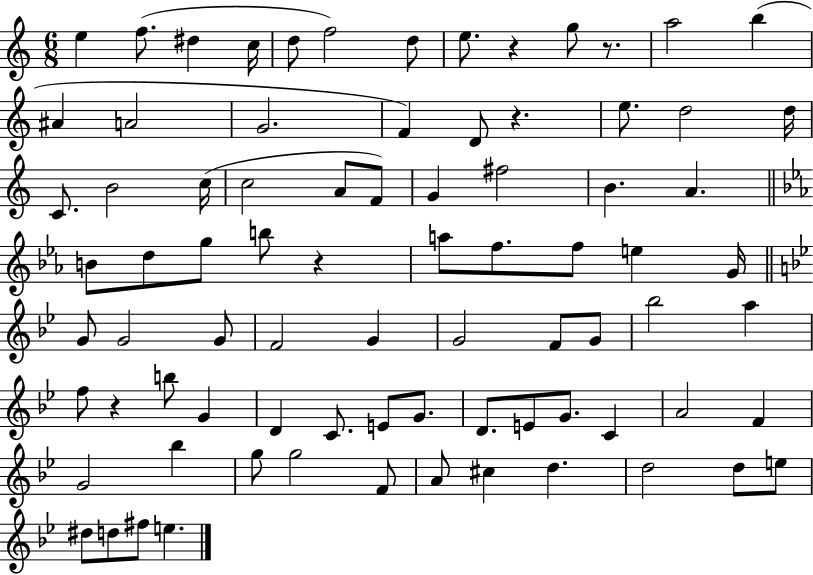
{
  \clef treble
  \numericTimeSignature
  \time 6/8
  \key c \major
  e''4 f''8.( dis''4 c''16 | d''8 f''2) d''8 | e''8. r4 g''8 r8. | a''2 b''4( | \break ais'4 a'2 | g'2. | f'4) d'8 r4. | e''8. d''2 d''16 | \break c'8. b'2 c''16( | c''2 a'8 f'8) | g'4 fis''2 | b'4. a'4. | \break \bar "||" \break \key c \minor b'8 d''8 g''8 b''8 r4 | a''8 f''8. f''8 e''4 g'16 | \bar "||" \break \key bes \major g'8 g'2 g'8 | f'2 g'4 | g'2 f'8 g'8 | bes''2 a''4 | \break f''8 r4 b''8 g'4 | d'4 c'8. e'8 g'8. | d'8. e'8 g'8. c'4 | a'2 f'4 | \break g'2 bes''4 | g''8 g''2 f'8 | a'8 cis''4 d''4. | d''2 d''8 e''8 | \break dis''8 d''8 fis''8 e''4. | \bar "|."
}